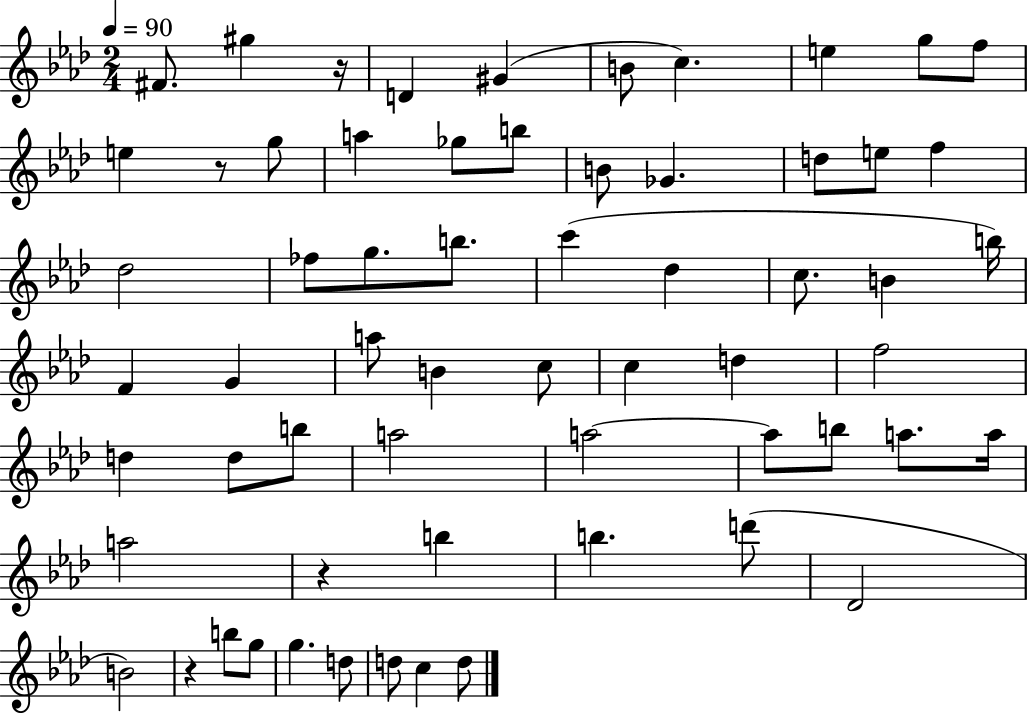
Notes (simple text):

F#4/e. G#5/q R/s D4/q G#4/q B4/e C5/q. E5/q G5/e F5/e E5/q R/e G5/e A5/q Gb5/e B5/e B4/e Gb4/q. D5/e E5/e F5/q Db5/h Fb5/e G5/e. B5/e. C6/q Db5/q C5/e. B4/q B5/s F4/q G4/q A5/e B4/q C5/e C5/q D5/q F5/h D5/q D5/e B5/e A5/h A5/h A5/e B5/e A5/e. A5/s A5/h R/q B5/q B5/q. D6/e Db4/h B4/h R/q B5/e G5/e G5/q. D5/e D5/e C5/q D5/e